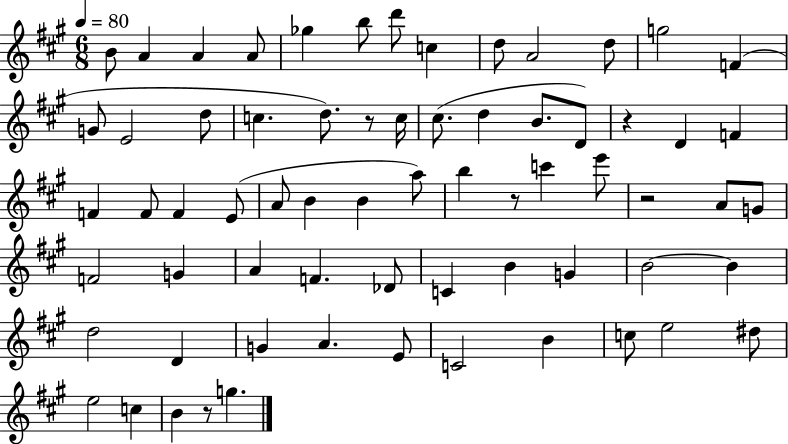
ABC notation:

X:1
T:
M:6/8
L:1/8
Q:1/4=80
K:A
B A2 A2 A | _g2 b d' =c2 | d A4 d | =g4 (=F2 |
=G E4 d | =c3 d3/2) z =c/2 | (c3/2 d2 B3/2 D) | z2 D2 =F2 |
=F2 =F =F2 (E | A B2 B2 a) | b2 z =c'2 e' | z4 A =G |
=F4 =G2 | A2 =F3 _D | =C2 B2 =G2 | B4- B2 |
d4 D2 | =G2 A3 E | =C4 B2 | =c e4 ^d |
e4 =c2 | B2 z =g3 |]